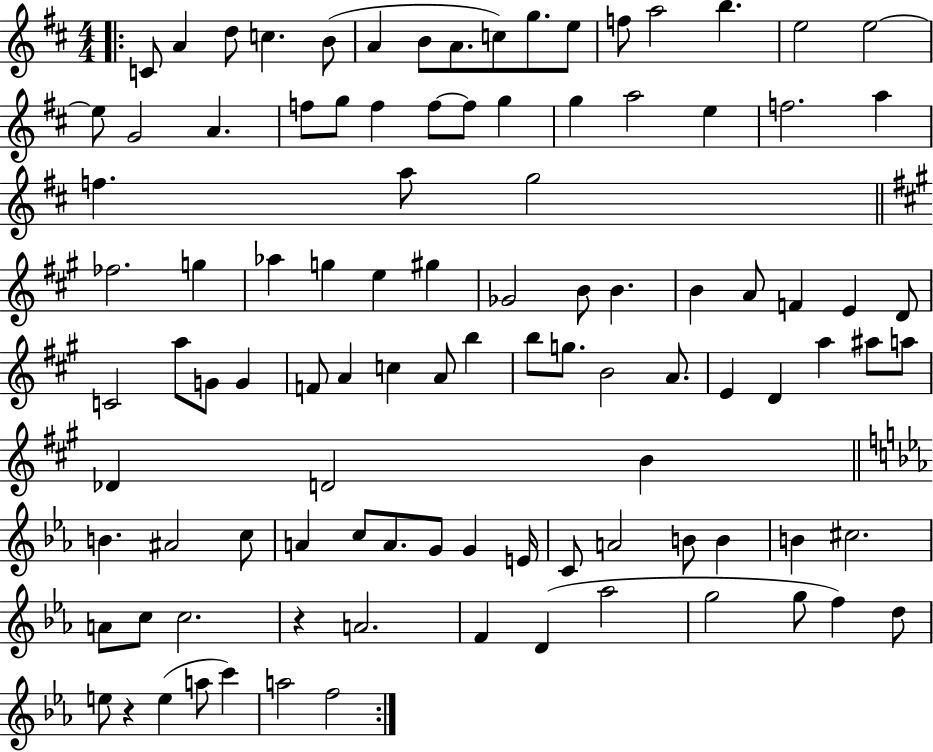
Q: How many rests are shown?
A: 2